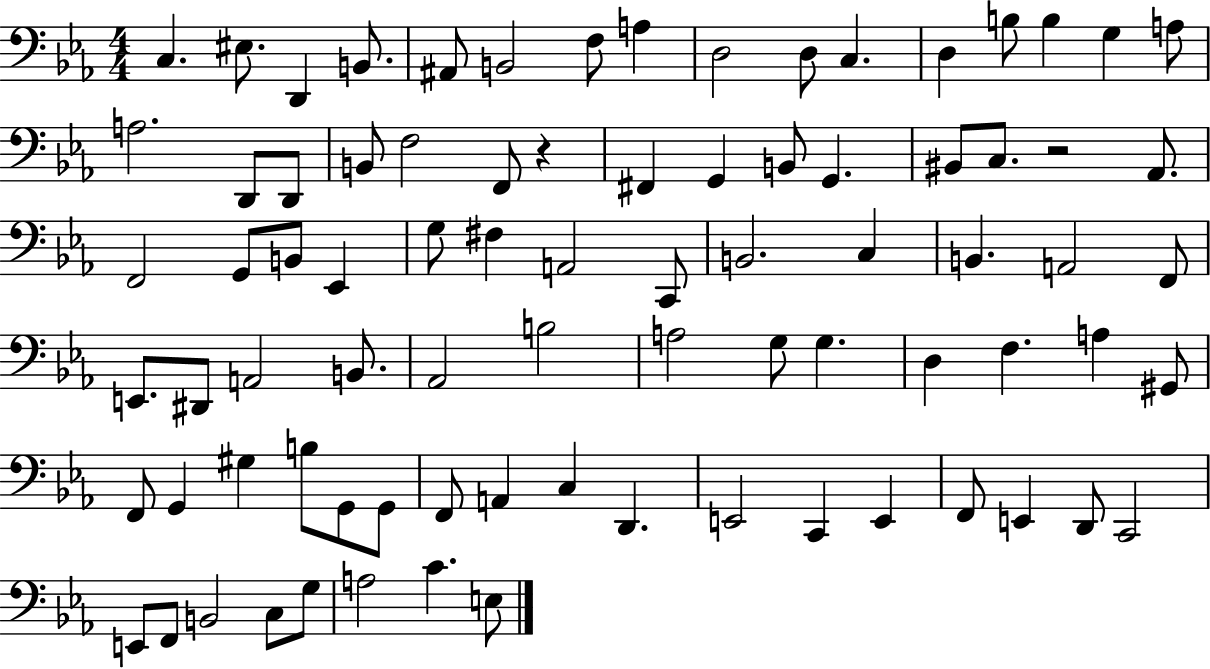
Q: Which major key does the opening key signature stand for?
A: Eb major